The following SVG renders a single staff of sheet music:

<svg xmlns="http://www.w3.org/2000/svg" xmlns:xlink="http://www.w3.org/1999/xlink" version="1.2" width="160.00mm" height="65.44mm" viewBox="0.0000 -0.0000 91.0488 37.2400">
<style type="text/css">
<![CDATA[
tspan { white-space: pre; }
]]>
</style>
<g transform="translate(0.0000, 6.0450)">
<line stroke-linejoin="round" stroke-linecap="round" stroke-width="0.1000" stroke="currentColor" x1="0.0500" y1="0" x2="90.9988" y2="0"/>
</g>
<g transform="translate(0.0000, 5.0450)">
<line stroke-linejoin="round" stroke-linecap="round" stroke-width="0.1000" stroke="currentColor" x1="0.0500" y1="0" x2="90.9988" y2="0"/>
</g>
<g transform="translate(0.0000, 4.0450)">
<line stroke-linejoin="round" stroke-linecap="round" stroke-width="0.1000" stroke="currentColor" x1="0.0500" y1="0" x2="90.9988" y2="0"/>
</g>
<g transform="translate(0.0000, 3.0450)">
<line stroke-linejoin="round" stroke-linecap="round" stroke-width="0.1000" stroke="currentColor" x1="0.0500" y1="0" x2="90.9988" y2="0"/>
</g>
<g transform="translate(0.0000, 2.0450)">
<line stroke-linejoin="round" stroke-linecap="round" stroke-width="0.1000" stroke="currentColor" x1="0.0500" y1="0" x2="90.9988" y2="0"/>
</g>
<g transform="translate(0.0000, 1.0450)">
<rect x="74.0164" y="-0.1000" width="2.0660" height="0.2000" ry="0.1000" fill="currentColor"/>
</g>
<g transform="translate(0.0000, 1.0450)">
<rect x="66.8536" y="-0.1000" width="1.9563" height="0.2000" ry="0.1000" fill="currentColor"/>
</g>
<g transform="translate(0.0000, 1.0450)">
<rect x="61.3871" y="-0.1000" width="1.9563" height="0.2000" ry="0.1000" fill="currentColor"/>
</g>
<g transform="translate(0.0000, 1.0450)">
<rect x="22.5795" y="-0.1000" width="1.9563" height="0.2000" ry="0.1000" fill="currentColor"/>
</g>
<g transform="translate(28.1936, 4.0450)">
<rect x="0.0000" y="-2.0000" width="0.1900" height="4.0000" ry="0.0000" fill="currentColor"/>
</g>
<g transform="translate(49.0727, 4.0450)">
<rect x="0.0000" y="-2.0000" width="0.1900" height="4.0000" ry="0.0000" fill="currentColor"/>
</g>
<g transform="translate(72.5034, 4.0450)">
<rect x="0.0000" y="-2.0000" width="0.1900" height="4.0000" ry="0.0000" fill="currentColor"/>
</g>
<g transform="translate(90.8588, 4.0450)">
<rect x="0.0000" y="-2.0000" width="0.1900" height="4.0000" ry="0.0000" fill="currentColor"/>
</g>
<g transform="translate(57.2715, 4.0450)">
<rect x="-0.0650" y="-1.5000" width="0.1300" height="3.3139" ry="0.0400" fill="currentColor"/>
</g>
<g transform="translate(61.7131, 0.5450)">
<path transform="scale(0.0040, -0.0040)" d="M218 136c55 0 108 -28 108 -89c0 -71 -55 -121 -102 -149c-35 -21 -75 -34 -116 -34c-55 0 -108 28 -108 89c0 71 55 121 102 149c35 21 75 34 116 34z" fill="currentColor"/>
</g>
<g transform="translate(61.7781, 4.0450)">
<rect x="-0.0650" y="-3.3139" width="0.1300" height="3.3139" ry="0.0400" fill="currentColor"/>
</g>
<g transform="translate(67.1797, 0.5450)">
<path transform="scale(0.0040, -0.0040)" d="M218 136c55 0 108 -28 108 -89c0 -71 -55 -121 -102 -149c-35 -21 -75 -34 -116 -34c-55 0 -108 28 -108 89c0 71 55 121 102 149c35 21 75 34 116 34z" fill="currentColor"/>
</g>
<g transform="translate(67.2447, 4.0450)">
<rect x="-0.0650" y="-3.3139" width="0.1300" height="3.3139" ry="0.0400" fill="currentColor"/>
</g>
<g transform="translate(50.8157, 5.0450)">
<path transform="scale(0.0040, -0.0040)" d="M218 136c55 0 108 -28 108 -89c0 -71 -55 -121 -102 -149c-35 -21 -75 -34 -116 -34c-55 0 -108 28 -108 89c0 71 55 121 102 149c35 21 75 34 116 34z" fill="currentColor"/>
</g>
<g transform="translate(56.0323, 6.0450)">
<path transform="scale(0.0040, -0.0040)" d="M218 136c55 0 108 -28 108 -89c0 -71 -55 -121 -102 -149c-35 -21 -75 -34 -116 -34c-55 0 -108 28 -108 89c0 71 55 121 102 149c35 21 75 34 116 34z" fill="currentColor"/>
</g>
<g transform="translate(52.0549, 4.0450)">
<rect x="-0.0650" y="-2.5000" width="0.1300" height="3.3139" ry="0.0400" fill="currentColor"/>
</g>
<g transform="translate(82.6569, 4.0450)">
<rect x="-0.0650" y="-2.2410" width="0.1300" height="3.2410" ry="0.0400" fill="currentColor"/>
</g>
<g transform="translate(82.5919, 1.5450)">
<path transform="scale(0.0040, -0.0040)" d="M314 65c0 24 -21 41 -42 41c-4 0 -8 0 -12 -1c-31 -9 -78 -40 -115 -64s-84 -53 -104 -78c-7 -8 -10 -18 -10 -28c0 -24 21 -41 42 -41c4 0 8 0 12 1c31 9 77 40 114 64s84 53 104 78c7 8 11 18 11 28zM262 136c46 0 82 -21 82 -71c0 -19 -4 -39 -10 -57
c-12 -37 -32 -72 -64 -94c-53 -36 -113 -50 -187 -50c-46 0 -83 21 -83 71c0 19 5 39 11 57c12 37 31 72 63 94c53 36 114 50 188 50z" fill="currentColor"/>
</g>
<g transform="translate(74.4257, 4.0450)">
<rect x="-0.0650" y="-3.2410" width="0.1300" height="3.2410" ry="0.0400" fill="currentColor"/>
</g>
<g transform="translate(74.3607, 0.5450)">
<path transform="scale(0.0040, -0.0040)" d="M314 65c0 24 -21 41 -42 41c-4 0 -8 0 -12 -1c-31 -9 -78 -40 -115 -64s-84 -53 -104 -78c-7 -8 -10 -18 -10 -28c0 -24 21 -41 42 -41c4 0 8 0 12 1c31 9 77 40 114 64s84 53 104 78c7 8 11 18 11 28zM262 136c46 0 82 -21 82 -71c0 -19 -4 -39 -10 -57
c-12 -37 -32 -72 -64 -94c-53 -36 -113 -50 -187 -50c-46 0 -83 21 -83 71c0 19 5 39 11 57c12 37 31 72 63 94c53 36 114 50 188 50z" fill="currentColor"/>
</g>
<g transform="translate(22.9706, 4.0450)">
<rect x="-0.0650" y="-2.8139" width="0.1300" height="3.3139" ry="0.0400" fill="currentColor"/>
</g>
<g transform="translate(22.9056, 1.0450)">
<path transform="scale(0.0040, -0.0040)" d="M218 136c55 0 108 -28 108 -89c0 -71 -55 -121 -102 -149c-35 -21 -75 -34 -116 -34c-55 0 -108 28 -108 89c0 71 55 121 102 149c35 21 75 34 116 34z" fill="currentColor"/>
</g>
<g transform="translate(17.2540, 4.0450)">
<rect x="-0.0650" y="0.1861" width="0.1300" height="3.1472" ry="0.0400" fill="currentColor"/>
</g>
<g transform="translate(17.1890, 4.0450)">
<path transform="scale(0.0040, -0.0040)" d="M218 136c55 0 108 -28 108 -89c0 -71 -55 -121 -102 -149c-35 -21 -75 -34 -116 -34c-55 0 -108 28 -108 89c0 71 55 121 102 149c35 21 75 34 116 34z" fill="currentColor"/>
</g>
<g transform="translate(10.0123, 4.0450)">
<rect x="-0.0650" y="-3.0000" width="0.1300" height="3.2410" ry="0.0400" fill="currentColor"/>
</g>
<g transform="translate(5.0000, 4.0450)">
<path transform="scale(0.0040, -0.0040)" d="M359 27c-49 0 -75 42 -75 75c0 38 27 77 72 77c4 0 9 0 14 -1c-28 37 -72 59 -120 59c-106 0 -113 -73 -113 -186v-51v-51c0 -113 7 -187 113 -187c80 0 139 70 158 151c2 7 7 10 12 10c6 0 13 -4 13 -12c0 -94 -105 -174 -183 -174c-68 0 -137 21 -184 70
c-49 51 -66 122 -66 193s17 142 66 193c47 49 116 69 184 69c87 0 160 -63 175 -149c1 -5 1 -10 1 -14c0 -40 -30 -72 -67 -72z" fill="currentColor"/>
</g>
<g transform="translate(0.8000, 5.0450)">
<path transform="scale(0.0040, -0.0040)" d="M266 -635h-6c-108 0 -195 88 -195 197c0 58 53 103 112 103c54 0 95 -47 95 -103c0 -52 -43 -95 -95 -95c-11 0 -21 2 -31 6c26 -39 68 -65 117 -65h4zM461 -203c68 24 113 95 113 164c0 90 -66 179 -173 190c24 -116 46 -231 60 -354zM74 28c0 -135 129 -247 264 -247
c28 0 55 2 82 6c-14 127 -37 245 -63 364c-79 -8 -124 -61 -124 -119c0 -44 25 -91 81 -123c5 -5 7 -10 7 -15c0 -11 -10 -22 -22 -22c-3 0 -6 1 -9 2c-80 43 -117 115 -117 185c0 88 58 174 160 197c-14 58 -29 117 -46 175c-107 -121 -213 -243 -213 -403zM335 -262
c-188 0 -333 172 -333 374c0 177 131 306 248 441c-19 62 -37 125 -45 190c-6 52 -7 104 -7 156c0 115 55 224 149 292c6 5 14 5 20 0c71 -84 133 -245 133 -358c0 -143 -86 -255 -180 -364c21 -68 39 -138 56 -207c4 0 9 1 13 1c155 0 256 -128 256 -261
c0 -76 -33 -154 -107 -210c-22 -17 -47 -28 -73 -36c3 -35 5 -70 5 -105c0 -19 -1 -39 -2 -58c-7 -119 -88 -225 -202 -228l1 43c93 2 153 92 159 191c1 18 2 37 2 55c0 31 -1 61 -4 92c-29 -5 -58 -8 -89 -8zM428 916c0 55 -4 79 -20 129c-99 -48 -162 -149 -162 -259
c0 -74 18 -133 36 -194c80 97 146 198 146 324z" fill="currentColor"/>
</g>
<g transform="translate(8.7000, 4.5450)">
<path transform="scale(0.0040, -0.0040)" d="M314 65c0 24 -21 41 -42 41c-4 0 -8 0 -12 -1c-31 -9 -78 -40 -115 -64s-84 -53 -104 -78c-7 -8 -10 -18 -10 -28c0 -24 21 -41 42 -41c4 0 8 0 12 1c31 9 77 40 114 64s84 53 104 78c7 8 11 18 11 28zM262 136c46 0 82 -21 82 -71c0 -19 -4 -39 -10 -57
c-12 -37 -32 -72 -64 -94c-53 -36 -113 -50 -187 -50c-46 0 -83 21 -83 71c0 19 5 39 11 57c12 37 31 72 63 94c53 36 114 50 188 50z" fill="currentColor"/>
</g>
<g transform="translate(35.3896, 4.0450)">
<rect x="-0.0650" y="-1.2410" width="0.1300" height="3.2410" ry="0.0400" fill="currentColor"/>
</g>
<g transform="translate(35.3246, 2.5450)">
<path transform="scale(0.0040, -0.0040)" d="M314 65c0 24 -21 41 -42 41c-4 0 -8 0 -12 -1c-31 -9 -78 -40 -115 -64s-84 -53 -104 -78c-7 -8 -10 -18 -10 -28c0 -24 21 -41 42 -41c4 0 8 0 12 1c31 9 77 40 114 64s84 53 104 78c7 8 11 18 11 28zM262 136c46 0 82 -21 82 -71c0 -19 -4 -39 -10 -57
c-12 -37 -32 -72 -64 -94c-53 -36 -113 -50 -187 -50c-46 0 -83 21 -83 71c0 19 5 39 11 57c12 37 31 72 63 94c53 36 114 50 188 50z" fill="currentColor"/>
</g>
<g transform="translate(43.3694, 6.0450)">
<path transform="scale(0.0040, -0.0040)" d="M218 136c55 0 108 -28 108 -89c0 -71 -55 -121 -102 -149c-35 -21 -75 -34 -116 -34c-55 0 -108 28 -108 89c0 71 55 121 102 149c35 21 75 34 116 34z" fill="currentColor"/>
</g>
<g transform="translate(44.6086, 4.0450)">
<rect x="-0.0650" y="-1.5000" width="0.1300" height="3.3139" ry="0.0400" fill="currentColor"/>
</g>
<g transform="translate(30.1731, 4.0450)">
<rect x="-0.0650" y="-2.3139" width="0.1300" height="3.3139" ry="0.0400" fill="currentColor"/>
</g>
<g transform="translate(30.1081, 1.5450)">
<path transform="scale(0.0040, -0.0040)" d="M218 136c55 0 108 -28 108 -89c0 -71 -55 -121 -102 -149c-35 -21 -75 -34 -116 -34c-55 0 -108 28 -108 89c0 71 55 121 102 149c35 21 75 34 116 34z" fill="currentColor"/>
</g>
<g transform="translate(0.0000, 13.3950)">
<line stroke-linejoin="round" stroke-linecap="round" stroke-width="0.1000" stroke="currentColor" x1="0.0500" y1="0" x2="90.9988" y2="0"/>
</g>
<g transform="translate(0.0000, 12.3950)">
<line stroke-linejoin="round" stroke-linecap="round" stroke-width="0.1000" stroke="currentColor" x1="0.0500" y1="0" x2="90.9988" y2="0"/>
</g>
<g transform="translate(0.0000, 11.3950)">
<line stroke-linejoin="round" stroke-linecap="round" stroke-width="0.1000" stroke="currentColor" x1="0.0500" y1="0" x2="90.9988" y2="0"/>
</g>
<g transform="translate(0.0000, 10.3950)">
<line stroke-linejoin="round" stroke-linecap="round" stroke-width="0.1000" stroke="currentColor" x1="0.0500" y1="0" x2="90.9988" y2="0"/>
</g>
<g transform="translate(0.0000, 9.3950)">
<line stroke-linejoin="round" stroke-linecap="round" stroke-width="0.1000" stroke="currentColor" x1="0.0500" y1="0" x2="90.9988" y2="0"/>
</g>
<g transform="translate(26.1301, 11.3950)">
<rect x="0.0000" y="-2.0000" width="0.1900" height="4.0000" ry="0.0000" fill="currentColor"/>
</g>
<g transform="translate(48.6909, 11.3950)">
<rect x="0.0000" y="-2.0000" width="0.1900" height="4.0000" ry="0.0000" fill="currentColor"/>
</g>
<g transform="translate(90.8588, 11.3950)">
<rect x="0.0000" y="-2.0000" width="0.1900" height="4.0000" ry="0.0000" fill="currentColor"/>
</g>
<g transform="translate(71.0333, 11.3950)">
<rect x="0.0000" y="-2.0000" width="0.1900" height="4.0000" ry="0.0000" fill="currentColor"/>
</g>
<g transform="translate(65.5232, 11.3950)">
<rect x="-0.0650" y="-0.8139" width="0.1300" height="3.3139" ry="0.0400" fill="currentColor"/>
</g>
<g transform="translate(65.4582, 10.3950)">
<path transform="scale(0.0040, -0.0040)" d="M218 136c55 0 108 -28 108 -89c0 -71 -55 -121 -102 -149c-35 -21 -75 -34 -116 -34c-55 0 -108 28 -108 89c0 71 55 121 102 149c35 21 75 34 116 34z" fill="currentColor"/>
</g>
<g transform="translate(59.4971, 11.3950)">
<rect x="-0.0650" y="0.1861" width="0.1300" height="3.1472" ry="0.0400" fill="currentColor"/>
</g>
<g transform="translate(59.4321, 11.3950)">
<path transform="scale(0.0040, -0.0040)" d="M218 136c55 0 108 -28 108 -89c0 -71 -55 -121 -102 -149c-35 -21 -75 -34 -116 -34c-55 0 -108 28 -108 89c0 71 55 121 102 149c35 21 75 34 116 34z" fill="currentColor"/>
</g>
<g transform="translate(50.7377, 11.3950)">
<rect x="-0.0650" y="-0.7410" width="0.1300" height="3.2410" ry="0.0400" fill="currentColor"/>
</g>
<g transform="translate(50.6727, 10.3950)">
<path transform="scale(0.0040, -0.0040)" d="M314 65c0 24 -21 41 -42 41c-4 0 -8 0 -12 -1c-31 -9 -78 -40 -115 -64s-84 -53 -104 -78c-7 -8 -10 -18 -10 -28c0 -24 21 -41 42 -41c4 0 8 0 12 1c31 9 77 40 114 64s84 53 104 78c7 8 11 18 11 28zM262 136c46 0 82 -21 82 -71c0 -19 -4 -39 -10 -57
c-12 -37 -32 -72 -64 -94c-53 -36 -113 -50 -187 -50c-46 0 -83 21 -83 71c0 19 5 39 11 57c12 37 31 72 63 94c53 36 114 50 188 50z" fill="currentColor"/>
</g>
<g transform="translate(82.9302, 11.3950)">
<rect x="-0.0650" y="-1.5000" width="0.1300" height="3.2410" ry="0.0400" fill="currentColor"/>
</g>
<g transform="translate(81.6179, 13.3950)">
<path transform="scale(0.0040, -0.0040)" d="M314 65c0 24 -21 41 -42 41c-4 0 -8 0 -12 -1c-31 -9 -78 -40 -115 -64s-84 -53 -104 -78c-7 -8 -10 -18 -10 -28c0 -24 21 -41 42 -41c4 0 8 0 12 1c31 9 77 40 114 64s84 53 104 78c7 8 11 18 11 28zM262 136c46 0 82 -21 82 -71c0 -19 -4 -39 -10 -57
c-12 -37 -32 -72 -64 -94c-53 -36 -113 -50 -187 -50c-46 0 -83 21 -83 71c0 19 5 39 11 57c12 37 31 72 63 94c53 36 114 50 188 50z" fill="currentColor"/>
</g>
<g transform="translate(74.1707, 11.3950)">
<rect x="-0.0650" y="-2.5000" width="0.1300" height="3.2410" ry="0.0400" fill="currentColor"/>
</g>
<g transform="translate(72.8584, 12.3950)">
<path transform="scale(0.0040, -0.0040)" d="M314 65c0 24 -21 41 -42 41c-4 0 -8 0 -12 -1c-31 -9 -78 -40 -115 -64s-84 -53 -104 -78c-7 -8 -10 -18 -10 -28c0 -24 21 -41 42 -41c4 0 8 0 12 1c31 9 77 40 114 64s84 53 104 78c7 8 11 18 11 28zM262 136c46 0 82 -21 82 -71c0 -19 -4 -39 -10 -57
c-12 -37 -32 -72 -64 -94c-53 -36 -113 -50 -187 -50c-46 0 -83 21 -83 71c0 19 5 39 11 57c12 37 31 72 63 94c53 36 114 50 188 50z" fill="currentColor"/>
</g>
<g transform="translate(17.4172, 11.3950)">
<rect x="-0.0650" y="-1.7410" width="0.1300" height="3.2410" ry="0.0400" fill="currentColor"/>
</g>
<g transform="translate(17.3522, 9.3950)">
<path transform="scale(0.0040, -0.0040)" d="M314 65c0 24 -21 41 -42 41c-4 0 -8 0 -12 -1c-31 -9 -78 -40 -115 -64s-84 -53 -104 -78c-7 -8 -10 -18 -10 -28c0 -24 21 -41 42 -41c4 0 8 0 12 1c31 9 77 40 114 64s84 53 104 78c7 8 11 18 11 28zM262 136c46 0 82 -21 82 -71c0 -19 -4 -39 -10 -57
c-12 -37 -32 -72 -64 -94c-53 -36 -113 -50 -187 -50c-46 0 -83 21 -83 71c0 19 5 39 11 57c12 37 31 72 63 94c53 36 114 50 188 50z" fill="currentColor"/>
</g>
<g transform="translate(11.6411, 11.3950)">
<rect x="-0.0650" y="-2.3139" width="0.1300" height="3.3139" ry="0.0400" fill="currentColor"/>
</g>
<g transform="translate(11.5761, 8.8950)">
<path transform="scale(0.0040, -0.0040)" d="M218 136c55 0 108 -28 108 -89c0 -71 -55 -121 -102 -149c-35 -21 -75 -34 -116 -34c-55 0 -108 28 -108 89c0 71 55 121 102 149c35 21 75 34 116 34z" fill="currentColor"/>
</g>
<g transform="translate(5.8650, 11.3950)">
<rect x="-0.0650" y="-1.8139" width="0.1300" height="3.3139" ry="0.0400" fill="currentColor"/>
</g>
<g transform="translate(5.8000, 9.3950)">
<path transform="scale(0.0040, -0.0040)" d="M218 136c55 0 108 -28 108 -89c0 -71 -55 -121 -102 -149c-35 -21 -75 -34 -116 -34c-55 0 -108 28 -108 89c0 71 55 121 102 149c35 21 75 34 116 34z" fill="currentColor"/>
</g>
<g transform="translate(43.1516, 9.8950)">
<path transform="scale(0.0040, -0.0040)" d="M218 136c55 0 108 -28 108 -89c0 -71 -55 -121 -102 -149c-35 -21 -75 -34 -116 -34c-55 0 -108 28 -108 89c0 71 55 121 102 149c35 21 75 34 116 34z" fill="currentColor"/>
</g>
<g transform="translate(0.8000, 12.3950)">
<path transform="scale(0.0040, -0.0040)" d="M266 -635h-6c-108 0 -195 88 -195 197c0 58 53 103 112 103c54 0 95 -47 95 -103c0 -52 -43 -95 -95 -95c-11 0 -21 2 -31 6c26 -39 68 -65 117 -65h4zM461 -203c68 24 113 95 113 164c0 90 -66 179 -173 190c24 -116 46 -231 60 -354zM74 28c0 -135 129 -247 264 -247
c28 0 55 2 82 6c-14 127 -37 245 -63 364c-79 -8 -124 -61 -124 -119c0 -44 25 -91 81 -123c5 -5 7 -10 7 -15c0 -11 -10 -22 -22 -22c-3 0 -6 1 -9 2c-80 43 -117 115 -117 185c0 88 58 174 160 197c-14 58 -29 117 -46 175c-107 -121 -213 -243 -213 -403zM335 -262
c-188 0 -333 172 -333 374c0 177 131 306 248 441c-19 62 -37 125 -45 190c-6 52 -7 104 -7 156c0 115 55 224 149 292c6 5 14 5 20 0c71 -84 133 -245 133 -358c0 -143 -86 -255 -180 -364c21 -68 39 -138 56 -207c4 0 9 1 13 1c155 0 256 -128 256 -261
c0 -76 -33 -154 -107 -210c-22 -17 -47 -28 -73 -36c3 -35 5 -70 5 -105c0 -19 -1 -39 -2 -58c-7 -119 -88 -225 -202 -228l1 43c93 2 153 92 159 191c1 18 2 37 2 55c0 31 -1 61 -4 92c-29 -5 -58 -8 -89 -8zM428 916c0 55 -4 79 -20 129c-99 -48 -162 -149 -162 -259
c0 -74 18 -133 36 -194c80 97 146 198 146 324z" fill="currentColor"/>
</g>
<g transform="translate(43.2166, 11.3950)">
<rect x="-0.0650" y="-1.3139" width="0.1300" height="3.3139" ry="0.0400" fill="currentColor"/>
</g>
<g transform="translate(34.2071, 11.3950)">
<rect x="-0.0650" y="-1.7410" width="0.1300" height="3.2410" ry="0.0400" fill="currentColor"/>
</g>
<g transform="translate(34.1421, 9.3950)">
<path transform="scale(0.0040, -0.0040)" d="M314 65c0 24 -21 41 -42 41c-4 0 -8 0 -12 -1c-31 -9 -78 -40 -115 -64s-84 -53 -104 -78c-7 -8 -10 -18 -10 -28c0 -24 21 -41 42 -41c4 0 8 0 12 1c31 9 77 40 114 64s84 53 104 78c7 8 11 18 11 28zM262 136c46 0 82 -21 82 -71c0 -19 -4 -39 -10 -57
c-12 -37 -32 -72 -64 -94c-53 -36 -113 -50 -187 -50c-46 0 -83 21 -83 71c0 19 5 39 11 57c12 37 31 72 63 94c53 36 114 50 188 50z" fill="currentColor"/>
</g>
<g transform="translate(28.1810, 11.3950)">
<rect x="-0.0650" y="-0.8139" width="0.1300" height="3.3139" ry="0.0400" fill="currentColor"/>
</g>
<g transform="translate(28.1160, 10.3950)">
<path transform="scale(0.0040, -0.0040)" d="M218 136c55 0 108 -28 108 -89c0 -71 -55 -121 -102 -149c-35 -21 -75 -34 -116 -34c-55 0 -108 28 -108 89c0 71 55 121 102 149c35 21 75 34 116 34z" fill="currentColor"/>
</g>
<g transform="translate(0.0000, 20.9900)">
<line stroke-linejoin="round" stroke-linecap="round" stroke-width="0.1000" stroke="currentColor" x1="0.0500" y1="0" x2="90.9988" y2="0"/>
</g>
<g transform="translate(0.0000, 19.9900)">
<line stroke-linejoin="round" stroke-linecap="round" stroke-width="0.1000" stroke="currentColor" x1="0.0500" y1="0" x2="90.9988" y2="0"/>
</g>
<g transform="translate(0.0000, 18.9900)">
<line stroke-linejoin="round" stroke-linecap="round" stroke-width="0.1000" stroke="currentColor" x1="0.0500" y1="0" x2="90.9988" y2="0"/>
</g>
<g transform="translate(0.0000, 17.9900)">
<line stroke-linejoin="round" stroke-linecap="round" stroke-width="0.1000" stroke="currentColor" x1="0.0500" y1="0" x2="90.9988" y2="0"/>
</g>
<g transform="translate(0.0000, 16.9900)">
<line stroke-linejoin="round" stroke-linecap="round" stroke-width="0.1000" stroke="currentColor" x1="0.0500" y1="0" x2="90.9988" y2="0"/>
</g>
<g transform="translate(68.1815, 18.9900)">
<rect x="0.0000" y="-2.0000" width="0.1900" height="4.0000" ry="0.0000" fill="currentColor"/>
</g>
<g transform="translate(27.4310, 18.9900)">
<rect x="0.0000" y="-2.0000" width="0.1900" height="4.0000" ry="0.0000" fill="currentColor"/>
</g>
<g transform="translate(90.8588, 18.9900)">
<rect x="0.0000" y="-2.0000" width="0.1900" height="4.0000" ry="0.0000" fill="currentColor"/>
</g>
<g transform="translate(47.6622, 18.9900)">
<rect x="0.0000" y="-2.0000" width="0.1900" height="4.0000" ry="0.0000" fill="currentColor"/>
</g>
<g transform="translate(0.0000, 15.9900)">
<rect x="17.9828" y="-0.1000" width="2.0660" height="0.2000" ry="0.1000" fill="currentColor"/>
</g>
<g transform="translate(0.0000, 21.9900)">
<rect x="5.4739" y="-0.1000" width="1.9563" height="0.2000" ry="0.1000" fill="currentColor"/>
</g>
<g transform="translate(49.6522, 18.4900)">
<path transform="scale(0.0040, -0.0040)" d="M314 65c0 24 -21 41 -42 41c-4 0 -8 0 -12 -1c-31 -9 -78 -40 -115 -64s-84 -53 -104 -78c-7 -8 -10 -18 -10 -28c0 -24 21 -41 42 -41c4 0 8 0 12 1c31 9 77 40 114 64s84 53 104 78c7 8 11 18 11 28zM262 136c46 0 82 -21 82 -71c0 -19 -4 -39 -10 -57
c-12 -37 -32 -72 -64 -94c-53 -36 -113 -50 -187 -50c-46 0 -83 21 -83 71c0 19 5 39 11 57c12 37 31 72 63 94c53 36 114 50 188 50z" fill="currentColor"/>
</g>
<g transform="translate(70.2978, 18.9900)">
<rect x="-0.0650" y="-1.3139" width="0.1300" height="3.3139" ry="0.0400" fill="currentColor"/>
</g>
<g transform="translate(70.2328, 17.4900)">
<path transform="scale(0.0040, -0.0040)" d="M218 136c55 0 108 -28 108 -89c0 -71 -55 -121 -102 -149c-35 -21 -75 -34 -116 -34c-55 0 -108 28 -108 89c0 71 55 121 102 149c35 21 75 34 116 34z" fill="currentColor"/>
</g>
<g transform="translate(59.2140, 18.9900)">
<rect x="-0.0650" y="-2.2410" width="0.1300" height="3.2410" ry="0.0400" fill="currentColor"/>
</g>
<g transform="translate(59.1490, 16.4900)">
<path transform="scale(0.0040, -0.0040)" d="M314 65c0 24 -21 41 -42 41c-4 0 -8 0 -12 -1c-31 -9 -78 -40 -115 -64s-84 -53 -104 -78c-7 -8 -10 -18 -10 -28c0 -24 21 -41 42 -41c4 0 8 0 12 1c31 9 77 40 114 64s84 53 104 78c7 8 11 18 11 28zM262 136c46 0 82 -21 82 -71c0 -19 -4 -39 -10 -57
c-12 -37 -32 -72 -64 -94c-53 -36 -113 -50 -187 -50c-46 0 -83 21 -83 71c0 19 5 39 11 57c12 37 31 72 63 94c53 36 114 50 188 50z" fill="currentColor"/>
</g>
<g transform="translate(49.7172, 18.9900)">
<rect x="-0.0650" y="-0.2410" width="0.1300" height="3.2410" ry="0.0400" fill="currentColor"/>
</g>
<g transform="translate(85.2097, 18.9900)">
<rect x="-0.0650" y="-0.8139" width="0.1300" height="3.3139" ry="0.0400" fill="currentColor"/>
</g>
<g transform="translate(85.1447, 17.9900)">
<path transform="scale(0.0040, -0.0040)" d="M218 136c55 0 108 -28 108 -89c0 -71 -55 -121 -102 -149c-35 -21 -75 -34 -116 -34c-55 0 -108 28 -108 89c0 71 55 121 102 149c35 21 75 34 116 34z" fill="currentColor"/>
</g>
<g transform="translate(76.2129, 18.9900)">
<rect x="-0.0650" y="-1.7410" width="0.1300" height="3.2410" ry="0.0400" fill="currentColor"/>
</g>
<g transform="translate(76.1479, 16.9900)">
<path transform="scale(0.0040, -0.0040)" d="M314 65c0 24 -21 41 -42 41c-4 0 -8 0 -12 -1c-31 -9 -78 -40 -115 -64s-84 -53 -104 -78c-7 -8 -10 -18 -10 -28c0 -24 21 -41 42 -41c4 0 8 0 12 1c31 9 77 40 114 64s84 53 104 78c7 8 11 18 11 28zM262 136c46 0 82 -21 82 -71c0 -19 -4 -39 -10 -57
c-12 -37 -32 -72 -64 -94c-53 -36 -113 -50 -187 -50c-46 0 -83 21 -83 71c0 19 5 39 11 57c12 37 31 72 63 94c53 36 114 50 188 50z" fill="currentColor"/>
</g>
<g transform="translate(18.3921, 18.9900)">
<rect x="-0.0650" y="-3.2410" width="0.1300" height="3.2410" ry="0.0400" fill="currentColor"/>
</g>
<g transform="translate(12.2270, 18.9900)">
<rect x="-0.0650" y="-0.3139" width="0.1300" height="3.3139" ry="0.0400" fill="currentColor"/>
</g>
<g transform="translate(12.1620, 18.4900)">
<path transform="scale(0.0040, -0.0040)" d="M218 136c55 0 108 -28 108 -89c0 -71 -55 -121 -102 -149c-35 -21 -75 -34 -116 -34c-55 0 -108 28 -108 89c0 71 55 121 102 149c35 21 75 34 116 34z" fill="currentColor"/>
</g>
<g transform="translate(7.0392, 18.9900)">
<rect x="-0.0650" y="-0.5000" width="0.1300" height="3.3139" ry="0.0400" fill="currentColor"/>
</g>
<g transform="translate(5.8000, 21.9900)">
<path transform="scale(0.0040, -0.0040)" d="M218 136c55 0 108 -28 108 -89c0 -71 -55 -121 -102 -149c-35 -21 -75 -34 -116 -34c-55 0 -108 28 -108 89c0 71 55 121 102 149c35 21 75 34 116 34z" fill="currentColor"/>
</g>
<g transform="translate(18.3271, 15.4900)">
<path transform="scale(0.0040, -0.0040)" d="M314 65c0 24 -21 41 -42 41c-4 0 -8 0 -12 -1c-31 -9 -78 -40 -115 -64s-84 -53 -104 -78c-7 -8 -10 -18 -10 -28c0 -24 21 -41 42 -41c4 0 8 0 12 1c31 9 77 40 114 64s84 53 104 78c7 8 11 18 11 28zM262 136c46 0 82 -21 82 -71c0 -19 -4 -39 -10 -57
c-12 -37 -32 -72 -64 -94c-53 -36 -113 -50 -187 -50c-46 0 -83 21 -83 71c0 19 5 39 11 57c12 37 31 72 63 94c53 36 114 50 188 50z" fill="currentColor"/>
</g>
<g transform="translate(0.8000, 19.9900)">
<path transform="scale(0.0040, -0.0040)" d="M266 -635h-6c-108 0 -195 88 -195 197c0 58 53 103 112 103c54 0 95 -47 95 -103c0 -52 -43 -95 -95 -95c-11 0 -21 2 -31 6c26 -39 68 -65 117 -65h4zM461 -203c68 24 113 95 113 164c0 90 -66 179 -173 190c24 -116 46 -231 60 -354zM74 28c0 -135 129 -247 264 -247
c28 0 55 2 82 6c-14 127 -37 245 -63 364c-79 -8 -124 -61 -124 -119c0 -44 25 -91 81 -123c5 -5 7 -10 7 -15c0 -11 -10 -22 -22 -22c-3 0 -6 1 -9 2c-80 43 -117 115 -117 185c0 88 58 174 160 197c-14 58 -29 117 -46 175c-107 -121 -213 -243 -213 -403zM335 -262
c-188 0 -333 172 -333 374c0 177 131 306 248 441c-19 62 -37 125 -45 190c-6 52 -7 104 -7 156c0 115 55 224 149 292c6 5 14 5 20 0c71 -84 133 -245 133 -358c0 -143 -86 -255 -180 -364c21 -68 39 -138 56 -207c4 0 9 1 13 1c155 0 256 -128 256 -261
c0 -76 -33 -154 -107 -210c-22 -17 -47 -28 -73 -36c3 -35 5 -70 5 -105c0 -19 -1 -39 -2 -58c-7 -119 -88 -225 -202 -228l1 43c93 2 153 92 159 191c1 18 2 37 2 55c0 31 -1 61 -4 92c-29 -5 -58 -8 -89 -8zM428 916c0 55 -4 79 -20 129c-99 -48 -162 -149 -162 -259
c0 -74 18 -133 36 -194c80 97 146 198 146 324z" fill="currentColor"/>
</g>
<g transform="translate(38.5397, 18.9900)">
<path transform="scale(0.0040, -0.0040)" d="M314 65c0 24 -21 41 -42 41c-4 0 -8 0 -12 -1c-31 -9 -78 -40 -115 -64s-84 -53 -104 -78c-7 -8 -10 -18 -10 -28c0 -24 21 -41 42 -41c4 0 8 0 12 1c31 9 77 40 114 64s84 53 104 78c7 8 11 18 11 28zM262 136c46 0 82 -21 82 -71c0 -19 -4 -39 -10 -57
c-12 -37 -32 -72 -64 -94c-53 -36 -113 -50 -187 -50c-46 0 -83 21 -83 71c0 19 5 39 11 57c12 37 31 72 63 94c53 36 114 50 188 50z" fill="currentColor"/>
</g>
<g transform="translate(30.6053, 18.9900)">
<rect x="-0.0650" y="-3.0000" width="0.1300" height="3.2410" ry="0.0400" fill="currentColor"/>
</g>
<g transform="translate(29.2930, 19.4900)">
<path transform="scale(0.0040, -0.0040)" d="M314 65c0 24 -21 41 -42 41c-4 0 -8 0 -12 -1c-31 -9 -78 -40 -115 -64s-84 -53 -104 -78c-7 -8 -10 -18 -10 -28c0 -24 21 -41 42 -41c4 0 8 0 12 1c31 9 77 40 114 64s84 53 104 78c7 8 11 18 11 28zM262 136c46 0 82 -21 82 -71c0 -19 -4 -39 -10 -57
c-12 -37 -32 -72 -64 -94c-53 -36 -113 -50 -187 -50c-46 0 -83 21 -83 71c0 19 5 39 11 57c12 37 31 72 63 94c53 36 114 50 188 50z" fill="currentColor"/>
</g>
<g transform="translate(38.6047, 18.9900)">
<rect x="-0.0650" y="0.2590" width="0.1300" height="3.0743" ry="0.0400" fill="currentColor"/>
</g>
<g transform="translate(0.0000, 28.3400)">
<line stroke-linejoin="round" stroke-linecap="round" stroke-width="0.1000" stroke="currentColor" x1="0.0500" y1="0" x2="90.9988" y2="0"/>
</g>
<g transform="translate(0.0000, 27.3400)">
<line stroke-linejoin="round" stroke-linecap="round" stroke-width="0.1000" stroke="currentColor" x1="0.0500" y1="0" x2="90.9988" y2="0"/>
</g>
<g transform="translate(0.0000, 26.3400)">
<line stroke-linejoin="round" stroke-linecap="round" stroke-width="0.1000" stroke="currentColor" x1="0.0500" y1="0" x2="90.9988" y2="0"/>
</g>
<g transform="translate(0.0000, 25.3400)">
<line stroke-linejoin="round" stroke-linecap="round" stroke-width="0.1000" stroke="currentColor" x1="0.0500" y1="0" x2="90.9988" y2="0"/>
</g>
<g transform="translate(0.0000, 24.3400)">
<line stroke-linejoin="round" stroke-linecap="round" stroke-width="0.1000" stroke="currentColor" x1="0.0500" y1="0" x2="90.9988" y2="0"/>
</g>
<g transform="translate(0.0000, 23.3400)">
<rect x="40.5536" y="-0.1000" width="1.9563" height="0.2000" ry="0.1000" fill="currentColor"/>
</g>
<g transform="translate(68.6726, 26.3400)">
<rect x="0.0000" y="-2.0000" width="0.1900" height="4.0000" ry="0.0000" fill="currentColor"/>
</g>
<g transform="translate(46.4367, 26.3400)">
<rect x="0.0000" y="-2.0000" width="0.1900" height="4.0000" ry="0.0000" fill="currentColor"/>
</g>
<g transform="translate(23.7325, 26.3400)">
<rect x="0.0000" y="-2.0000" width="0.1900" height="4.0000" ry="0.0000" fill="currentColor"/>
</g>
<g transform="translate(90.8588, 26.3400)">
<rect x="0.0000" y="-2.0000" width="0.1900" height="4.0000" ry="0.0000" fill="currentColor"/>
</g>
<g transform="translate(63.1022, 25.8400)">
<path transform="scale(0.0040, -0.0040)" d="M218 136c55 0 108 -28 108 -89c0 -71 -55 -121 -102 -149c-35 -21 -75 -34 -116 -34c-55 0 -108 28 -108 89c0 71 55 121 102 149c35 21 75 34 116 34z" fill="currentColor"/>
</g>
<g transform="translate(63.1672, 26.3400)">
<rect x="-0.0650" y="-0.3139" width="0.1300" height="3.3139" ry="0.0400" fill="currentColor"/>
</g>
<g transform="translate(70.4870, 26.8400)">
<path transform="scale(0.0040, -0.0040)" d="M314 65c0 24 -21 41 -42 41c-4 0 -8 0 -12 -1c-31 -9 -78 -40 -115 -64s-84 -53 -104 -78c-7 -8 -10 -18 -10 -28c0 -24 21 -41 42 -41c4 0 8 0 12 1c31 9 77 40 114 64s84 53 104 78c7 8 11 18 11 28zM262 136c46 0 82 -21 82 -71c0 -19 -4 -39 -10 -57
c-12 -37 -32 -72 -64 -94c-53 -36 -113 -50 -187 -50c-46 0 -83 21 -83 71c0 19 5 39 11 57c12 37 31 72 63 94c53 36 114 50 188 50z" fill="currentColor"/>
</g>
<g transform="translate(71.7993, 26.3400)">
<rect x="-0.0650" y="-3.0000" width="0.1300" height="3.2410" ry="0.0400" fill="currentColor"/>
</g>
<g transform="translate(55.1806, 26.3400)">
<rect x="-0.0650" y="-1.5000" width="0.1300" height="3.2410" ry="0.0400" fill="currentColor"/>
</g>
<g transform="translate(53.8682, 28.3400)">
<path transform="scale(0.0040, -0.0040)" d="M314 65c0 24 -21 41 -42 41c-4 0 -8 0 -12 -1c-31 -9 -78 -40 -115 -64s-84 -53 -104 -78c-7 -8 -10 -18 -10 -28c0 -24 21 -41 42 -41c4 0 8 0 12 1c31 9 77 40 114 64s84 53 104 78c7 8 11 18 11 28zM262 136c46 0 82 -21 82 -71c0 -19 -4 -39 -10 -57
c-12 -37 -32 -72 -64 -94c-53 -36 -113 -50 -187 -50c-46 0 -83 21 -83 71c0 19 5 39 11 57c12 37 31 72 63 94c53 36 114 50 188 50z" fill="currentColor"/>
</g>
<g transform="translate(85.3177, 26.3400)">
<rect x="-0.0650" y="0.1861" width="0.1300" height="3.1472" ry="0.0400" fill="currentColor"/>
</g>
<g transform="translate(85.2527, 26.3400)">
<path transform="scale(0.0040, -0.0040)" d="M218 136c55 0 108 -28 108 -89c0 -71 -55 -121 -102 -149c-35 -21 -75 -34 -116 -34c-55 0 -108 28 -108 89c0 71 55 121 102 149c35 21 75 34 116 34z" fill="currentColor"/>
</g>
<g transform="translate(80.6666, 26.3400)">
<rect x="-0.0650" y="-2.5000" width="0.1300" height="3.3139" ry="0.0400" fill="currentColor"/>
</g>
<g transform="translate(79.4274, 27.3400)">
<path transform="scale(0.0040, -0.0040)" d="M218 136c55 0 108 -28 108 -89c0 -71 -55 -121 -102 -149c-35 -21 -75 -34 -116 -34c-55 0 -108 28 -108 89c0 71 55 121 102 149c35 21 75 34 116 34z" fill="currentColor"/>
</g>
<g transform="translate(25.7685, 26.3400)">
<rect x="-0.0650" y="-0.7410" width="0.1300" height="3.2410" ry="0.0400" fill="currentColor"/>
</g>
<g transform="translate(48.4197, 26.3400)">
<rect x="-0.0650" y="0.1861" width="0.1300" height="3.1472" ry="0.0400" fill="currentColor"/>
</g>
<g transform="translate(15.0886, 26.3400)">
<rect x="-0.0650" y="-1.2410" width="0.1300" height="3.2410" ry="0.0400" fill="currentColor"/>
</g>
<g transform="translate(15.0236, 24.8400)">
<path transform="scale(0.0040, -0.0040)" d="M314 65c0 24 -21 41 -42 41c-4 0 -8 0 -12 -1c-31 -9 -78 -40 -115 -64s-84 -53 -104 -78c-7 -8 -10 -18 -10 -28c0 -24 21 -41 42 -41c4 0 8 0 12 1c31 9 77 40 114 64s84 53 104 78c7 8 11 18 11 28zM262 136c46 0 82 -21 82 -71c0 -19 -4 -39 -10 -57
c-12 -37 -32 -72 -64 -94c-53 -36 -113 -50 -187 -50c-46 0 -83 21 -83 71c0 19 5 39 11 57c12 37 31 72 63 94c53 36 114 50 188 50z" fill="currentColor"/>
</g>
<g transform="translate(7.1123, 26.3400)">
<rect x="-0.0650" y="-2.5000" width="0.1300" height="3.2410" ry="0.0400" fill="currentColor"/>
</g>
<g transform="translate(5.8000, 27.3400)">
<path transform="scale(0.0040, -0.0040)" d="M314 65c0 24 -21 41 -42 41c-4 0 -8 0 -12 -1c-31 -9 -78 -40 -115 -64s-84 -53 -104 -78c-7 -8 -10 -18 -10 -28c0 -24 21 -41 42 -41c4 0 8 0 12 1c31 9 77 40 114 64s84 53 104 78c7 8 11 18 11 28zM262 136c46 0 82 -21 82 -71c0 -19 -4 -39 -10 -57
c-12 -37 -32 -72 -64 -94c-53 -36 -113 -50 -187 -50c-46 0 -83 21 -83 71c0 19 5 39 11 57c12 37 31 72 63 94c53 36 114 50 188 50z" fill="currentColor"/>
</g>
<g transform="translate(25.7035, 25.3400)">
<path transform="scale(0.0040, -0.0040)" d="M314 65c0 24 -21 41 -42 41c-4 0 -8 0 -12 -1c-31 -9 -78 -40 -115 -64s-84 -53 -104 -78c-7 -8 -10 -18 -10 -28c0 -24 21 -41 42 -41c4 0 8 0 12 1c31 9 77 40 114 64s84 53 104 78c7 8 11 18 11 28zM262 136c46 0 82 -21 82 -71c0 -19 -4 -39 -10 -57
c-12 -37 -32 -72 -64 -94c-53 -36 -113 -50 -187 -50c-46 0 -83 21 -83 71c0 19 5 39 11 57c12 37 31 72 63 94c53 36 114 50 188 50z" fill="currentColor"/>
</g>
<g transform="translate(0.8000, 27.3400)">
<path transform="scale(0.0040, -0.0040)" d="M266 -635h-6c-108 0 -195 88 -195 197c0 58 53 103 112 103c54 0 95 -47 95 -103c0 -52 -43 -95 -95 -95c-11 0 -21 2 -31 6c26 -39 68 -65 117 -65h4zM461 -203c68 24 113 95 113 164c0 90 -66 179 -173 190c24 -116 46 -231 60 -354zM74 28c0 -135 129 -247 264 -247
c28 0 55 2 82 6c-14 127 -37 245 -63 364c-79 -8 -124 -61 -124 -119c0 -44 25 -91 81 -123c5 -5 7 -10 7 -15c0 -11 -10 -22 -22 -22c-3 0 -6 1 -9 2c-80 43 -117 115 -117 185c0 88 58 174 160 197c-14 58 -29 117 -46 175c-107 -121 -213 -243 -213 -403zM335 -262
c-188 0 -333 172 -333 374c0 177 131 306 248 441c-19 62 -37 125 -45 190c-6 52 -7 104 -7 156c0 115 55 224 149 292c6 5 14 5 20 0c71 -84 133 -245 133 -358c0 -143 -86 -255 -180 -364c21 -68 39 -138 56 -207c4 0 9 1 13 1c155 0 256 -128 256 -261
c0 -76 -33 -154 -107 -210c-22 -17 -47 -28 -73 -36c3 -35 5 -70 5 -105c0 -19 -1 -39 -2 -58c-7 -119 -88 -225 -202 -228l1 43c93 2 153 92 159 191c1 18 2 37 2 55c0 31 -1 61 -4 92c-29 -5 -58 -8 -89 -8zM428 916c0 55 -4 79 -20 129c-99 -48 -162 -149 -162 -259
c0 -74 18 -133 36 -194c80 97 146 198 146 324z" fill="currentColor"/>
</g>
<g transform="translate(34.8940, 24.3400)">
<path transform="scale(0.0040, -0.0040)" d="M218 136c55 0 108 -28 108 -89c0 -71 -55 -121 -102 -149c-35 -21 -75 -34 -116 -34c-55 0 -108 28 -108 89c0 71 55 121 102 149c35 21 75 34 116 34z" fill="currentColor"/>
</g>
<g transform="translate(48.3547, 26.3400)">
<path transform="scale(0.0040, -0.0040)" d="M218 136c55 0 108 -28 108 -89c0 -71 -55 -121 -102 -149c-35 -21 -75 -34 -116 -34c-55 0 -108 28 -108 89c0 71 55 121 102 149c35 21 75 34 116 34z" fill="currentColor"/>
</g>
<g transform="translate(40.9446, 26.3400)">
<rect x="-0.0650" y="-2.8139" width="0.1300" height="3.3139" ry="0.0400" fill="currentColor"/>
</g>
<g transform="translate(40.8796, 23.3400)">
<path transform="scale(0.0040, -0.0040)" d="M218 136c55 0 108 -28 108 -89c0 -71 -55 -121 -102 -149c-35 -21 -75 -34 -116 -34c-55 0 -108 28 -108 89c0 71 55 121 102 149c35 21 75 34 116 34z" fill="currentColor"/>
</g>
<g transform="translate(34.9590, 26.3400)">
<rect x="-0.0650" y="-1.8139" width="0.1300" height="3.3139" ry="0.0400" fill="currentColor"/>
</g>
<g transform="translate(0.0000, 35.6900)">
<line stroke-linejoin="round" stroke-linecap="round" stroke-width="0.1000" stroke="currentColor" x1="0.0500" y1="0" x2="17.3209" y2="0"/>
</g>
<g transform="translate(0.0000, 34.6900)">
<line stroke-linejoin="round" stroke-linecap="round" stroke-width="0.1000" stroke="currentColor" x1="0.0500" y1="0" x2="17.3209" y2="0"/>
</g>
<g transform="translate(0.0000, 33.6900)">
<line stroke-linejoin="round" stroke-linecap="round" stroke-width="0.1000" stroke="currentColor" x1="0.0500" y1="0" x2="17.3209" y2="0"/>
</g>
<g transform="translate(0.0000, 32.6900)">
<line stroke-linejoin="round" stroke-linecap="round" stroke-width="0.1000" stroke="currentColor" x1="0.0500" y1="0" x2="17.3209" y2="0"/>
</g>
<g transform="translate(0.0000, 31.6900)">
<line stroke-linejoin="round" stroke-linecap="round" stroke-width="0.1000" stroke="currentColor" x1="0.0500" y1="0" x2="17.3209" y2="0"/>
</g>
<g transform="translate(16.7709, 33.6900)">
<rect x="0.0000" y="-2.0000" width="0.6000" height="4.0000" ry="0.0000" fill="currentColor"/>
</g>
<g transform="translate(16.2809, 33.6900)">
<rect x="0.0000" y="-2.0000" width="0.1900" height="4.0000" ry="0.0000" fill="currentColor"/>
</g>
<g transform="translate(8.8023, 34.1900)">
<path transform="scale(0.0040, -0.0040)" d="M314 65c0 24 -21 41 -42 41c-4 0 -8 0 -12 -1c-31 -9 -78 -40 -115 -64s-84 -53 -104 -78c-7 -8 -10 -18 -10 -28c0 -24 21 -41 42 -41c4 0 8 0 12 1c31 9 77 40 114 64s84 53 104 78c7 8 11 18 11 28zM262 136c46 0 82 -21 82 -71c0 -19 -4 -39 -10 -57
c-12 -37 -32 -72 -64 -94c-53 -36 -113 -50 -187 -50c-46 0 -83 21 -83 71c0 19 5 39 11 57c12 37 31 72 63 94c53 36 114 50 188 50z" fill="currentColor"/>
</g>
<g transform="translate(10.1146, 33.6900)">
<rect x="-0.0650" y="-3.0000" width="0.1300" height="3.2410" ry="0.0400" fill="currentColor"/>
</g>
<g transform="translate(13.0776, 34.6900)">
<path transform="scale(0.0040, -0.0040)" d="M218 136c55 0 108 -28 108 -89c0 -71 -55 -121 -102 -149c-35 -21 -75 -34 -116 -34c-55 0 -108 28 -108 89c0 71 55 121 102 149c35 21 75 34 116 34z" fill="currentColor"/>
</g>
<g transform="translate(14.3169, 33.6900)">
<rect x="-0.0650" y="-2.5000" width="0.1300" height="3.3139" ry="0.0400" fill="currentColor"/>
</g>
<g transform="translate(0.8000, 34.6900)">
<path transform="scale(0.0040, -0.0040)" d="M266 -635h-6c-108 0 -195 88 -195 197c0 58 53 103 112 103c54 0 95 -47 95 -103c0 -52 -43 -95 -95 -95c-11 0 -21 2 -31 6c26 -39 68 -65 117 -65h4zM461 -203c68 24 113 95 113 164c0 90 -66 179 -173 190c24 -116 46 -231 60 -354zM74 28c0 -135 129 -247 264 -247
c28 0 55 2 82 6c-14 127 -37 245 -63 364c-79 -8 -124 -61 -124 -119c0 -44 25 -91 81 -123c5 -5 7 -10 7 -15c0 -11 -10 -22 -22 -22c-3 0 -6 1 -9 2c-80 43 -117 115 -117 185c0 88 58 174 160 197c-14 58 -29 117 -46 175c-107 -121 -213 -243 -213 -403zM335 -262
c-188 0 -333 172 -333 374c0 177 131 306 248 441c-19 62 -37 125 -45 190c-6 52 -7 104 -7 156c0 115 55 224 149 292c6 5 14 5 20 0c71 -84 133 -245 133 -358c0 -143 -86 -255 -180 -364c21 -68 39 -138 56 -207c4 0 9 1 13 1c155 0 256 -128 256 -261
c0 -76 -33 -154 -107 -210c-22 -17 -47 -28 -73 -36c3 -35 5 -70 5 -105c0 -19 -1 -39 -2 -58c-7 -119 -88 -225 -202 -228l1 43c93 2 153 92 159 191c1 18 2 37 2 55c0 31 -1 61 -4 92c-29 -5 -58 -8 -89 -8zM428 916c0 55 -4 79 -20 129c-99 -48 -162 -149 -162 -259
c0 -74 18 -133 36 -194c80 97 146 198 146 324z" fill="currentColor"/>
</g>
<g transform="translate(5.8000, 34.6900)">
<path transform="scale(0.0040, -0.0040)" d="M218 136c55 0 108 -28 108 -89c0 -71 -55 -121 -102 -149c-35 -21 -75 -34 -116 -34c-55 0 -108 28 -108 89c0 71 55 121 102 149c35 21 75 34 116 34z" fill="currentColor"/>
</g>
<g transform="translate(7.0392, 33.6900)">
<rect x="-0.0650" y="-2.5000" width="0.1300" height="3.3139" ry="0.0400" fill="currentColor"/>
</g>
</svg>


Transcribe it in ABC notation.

X:1
T:
M:C
L:1/8
K:C
A4 B2 a2 | g2 e4 E2 | G2 E2 b2 b2 | b4 g4 |
f2 g2 f4 | d2 f4 e2 | d4 B2 d2 | G4 E4 |
C2 c2 b4 | A4 B4 | c4 g4 | e2 f4 d2 |
G4 e4 | d4 f2 a2 | B2 E4 c2 | A4 G2 B2 |
G2 A4 G2 |]